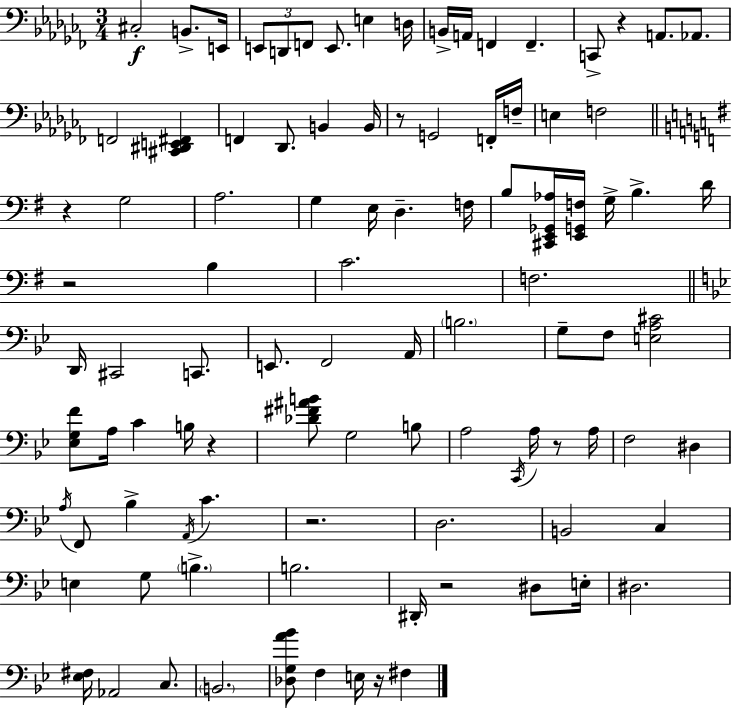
C#3/h B2/e. E2/s 3(E2/e D2/e F2/e) E2/e. E3/q D3/s B2/s A2/s F2/q F2/q. C2/e R/q A2/e. Ab2/e. F2/h [C#2,D#2,E2,F#2]/q F2/q Db2/e. B2/q B2/s R/e G2/h F2/s F3/s E3/q F3/h R/q G3/h A3/h. G3/q E3/s D3/q. F3/s B3/e [C#2,E2,Gb2,Ab3]/s [E2,G2,F3]/s G3/s B3/q. D4/s R/h B3/q C4/h. F3/h. D2/s C#2/h C2/e. E2/e. F2/h A2/s B3/h. G3/e F3/e [E3,A3,C#4]/h [Eb3,G3,F4]/e A3/s C4/q B3/s R/q [Db4,F#4,A#4,B4]/e G3/h B3/e A3/h {C2/s} A3/s R/e A3/s F3/h D#3/q {A3/s} F2/e Bb3/q {A2/s} C4/q. R/h. D3/h. B2/h C3/q E3/q G3/e B3/q. B3/h. D#2/s R/h D#3/e E3/s D#3/h. [Eb3,F#3]/s Ab2/h C3/e. B2/h. [Db3,G3,A4,Bb4]/e F3/q E3/s R/s F#3/q